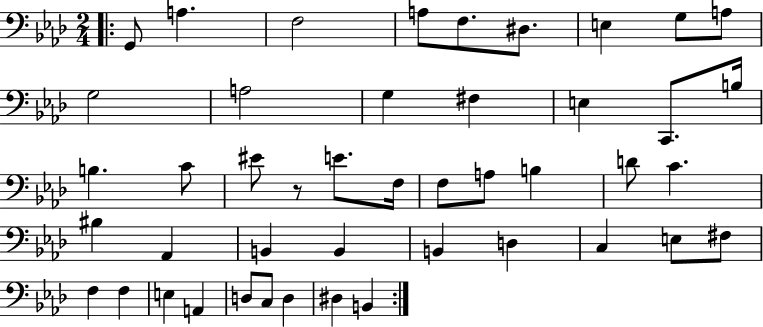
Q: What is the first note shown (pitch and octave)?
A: G2